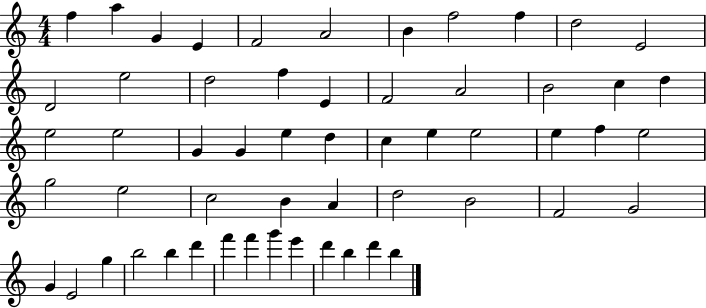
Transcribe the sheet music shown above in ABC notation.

X:1
T:
M:4/4
L:1/8
K:C
f2 a2 G2 E2 | F4 A4 | B2 f4 f2 | d4 E4 |
D4 e4 | d4 f2 E2 | F4 A4 | B4 c2 d2 |
e4 e4 | G2 G2 e2 d2 | c2 e2 e4 | e2 f2 e4 |
g4 e4 | c4 B2 A2 | d4 B4 | F4 G4 |
G2 E4 g2 | b4 b2 d'2 | f'2 f'2 g'2 e'2 | d'2 b2 d'2 b2 |]